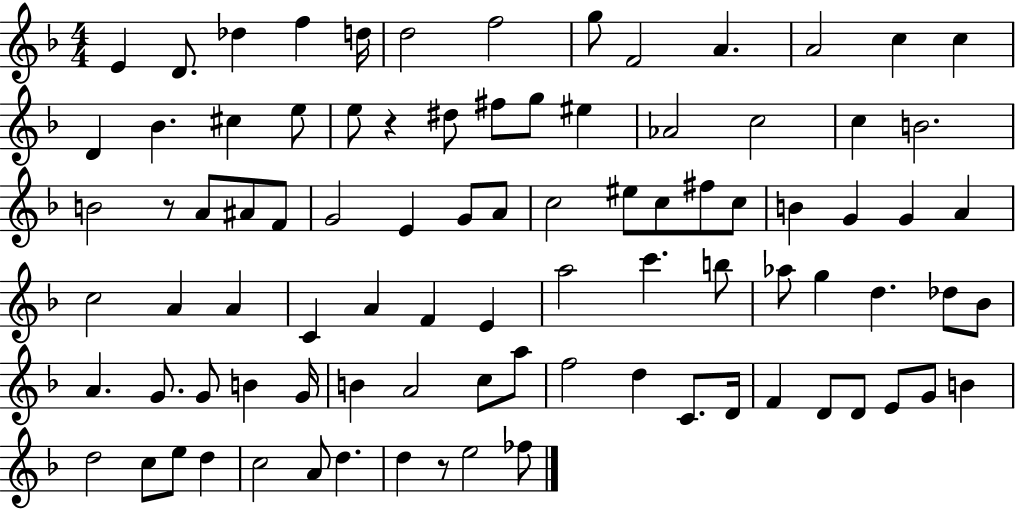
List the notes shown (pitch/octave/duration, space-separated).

E4/q D4/e. Db5/q F5/q D5/s D5/h F5/h G5/e F4/h A4/q. A4/h C5/q C5/q D4/q Bb4/q. C#5/q E5/e E5/e R/q D#5/e F#5/e G5/e E#5/q Ab4/h C5/h C5/q B4/h. B4/h R/e A4/e A#4/e F4/e G4/h E4/q G4/e A4/e C5/h E#5/e C5/e F#5/e C5/e B4/q G4/q G4/q A4/q C5/h A4/q A4/q C4/q A4/q F4/q E4/q A5/h C6/q. B5/e Ab5/e G5/q D5/q. Db5/e Bb4/e A4/q. G4/e. G4/e B4/q G4/s B4/q A4/h C5/e A5/e F5/h D5/q C4/e. D4/s F4/q D4/e D4/e E4/e G4/e B4/q D5/h C5/e E5/e D5/q C5/h A4/e D5/q. D5/q R/e E5/h Fb5/e